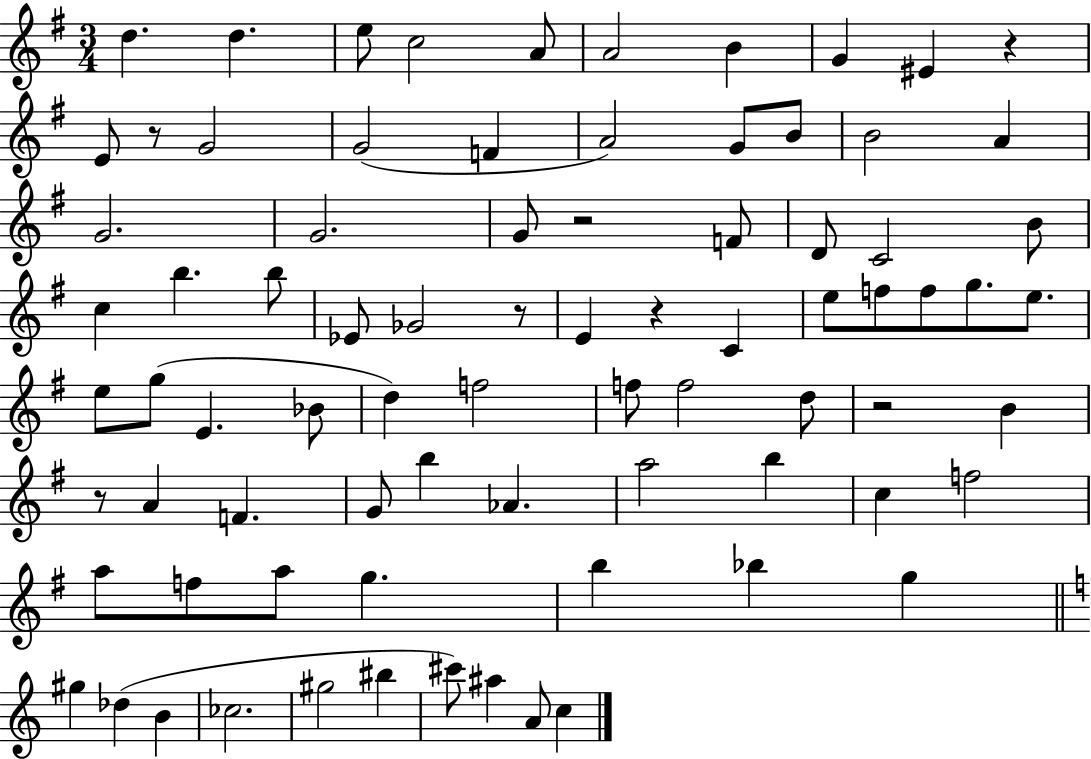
X:1
T:
M:3/4
L:1/8
K:G
d3 d3 | e c4 A | A4 B2 | G2 ^E2 z2 |
E z G4 | (G4 =F2 | A4) G B | B4 A2 |
G6 | G6 | G z4 =F | D C4 B |
c2 b3 b | _E _G4 z | E2 z2 C2 | e =f =f g3/2 e3/2 |
e (g E3 _B | d2) =f4 | =f =f4 d | z4 B2 |
z A2 =F3 | G b2 _A3 | a4 b2 | c2 =f4 |
a =f a g3 | b2 _b2 g2 ||
K:C
^g2 (_d2 B2 | _c6 | ^g4 ^b2 | ^c') ^a2 =A =c2 |]